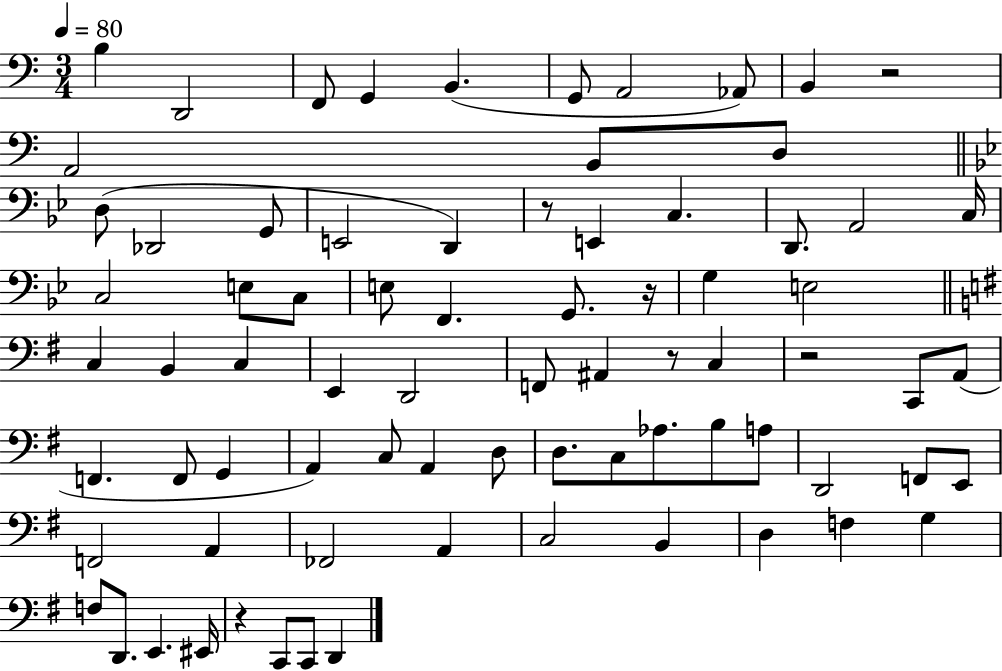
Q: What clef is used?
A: bass